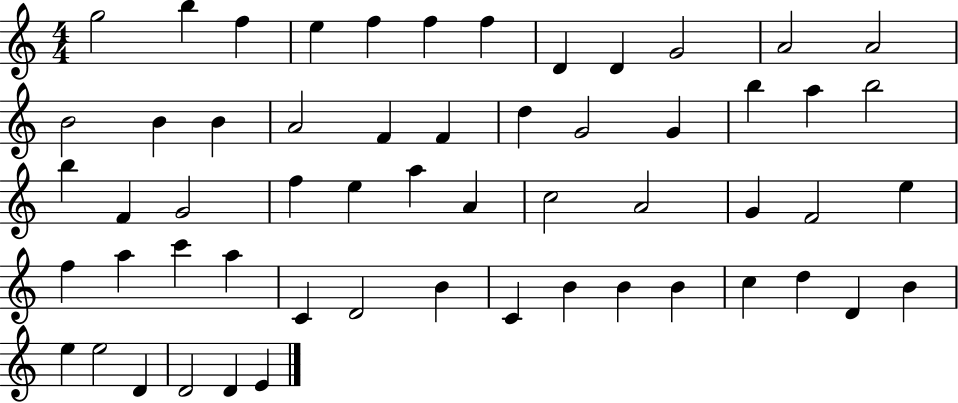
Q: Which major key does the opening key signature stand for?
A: C major